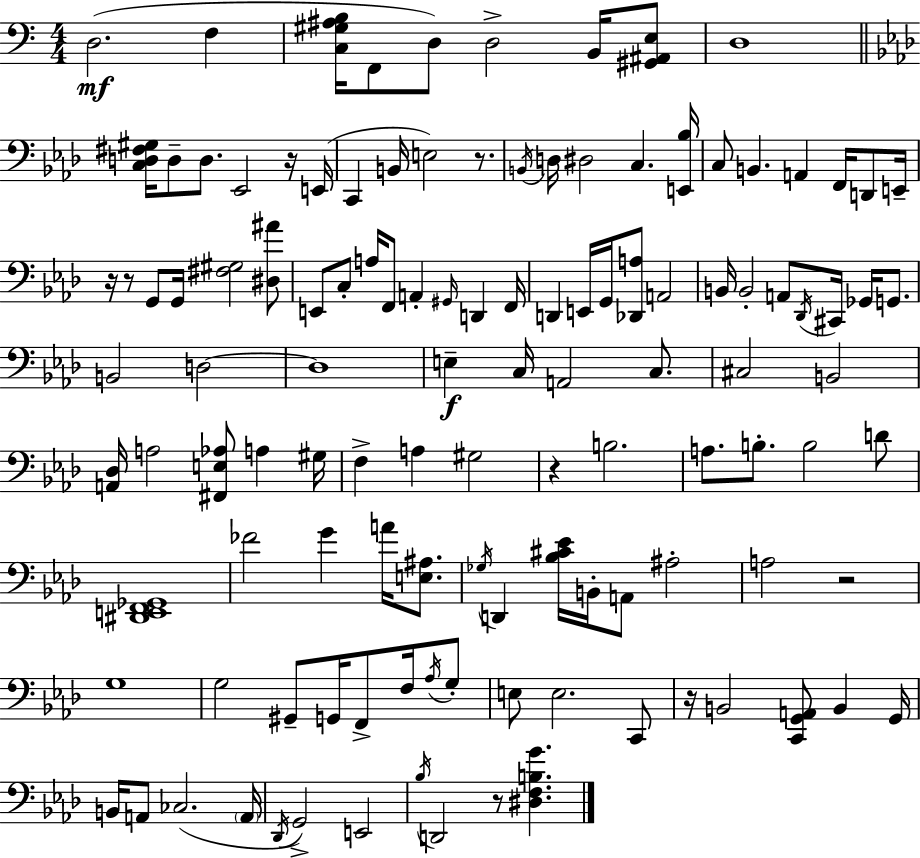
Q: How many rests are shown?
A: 8